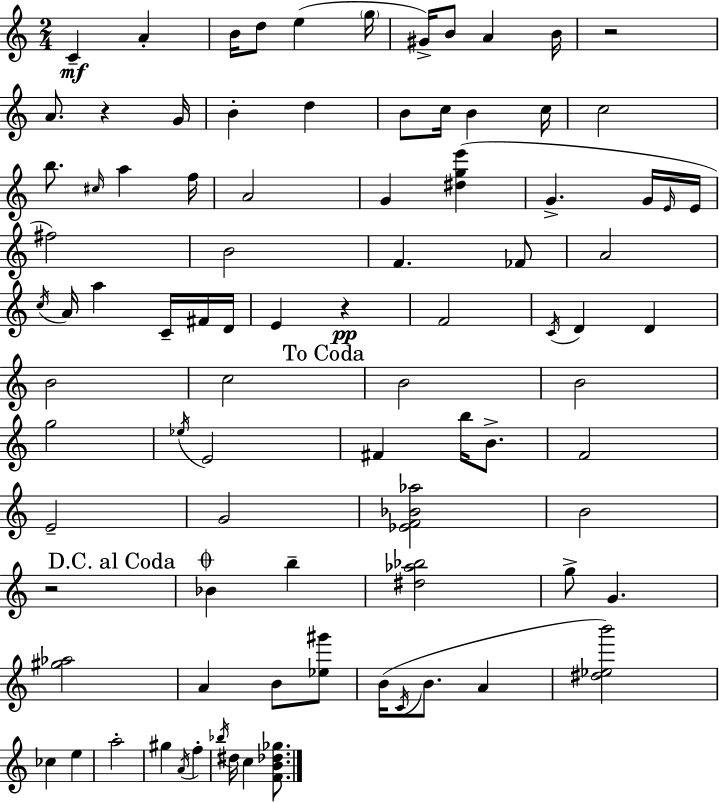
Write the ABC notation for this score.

X:1
T:
M:2/4
L:1/8
K:C
!mf!!tenuto!C2 .A2 | B/2 d (e2 g/2 | !accent!^G/2) B A2 B/2 | z4 |
A3/2 z2 G/2 | .B2 d2 | B c/2 B2 c/2 | c4 |
b3/2 {^c/2} a2 f/2 | A4 | G2 ([^dge']2 | !accent!G3 G/2 {E/2} E/2 |
^f4) | B4 | F3 _F | A4 |
{/c/2} A/2 a2 !tenuto!C/2 ^F/2 D/2 | E2 !pp!z2 | F4 | {/C/2} D2 D2 |
B4 | c4 "^To Coda"| B4 | B4 |
g4 | {/_e/2} =E4 | ^F2 b/2 !accent!B3/2 | F4 |
!tenuto!E4 | G4 | [_EF_B_a]4 | B4 |
z4 "^D.C. al Coda"| !coda!_B2 !tenuto!=b2 | [^d_a_b]4 | !accent!g G3 |
[^g_a]4 | A2 B [_e^g'] | (B/2 {/C/2} B3/2 A2 | [^d_eb']4) |
_c2 e2 | .a4 | ^g2 {/A/2} .f2 | {/_b/2} ^d/2 c2 [F=B_d_g]3/2 |]